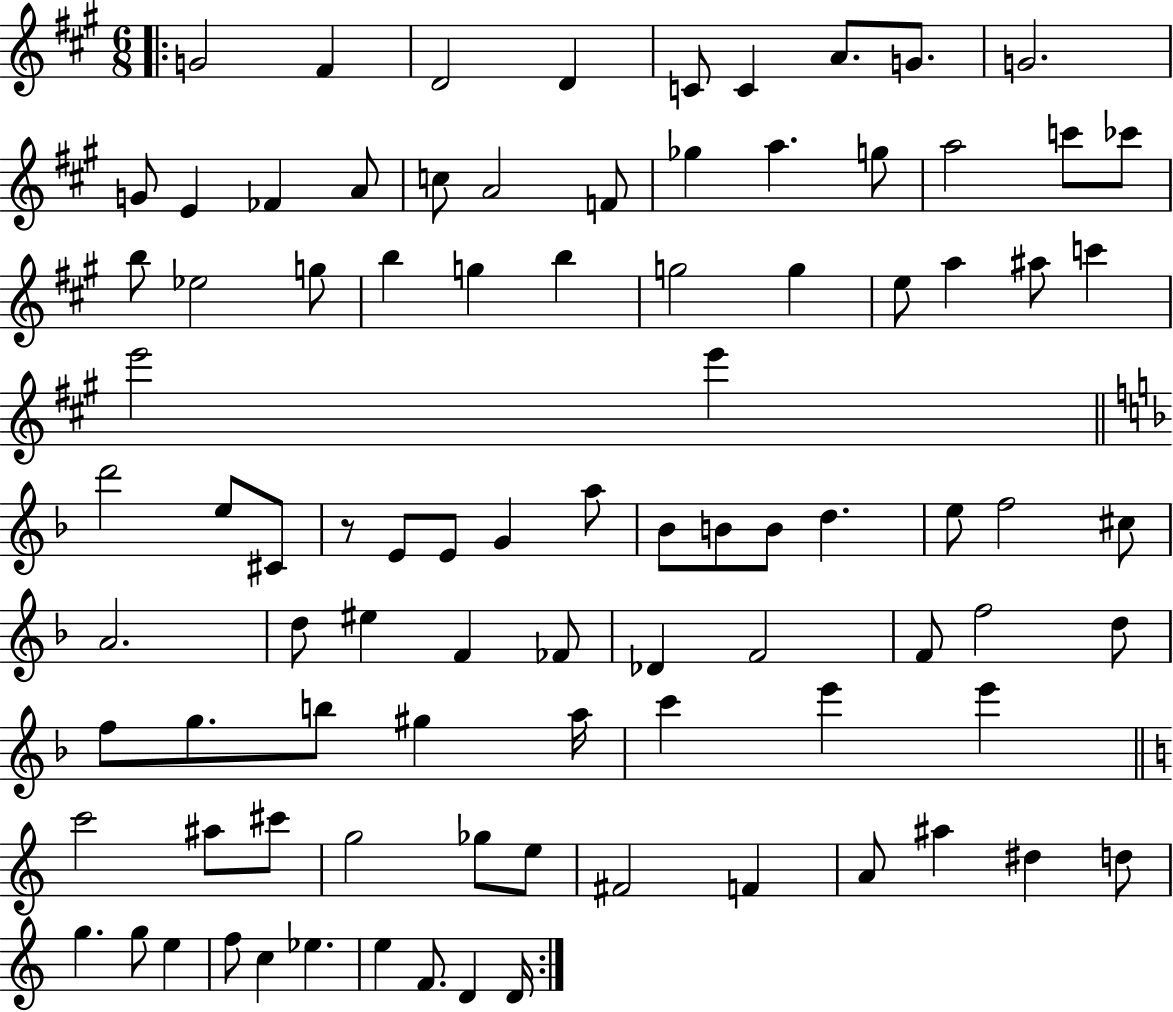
X:1
T:
M:6/8
L:1/8
K:A
|: =G4 F2 | D4 D2 | =C =C2 A3/2 =G3/2 | =G6 |
=G E2 _F2 A | =c A4 =F | _g2 a3 =g | a4 =c' _c' |
b _e4 =g | b2 =g2 b2 | =g4 =g2 | e a2 ^a =c'2 |
e'4 e'2 ||
K:F
d'4 e ^C | z E E G2 a | B =B =B d3 | e f4 ^c |
A6 | d ^e2 F2 _F | _D2 F4 | F f4 d |
f g3/2 =b ^g2 a/2 | c'2 e'2 e'2 ||
K:C
c'4 ^a ^c' | g4 _g e | ^F4 =F2 | A ^a2 ^d2 =d |
g3 g e2 | f c2 _e3 | e2 F3/2 D2 D/2 :|